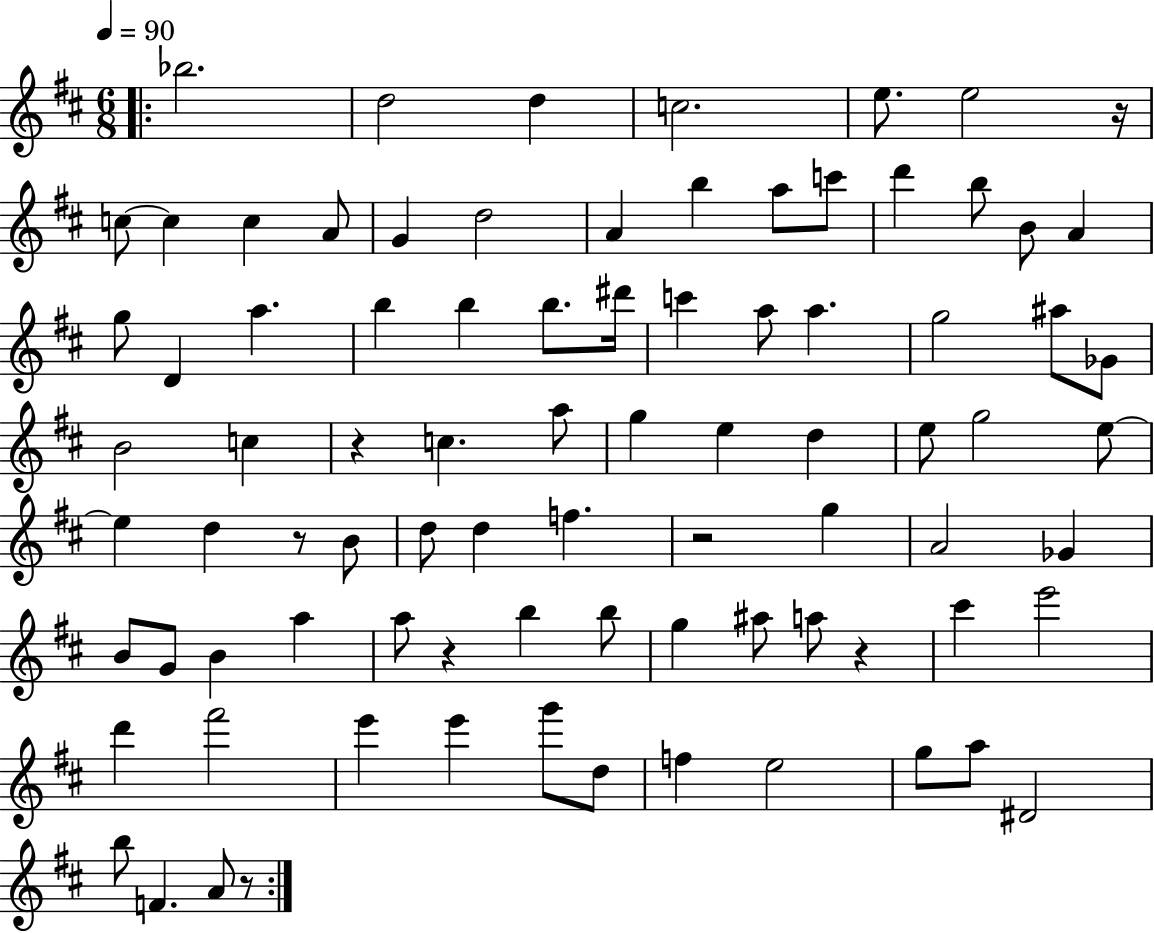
{
  \clef treble
  \numericTimeSignature
  \time 6/8
  \key d \major
  \tempo 4 = 90
  \repeat volta 2 { \bar ".|:" bes''2. | d''2 d''4 | c''2. | e''8. e''2 r16 | \break c''8~ c''4 c''4 a'8 | g'4 d''2 | a'4 b''4 a''8 c'''8 | d'''4 b''8 b'8 a'4 | \break g''8 d'4 a''4. | b''4 b''4 b''8. dis'''16 | c'''4 a''8 a''4. | g''2 ais''8 ges'8 | \break b'2 c''4 | r4 c''4. a''8 | g''4 e''4 d''4 | e''8 g''2 e''8~ | \break e''4 d''4 r8 b'8 | d''8 d''4 f''4. | r2 g''4 | a'2 ges'4 | \break b'8 g'8 b'4 a''4 | a''8 r4 b''4 b''8 | g''4 ais''8 a''8 r4 | cis'''4 e'''2 | \break d'''4 fis'''2 | e'''4 e'''4 g'''8 d''8 | f''4 e''2 | g''8 a''8 dis'2 | \break b''8 f'4. a'8 r8 | }
}